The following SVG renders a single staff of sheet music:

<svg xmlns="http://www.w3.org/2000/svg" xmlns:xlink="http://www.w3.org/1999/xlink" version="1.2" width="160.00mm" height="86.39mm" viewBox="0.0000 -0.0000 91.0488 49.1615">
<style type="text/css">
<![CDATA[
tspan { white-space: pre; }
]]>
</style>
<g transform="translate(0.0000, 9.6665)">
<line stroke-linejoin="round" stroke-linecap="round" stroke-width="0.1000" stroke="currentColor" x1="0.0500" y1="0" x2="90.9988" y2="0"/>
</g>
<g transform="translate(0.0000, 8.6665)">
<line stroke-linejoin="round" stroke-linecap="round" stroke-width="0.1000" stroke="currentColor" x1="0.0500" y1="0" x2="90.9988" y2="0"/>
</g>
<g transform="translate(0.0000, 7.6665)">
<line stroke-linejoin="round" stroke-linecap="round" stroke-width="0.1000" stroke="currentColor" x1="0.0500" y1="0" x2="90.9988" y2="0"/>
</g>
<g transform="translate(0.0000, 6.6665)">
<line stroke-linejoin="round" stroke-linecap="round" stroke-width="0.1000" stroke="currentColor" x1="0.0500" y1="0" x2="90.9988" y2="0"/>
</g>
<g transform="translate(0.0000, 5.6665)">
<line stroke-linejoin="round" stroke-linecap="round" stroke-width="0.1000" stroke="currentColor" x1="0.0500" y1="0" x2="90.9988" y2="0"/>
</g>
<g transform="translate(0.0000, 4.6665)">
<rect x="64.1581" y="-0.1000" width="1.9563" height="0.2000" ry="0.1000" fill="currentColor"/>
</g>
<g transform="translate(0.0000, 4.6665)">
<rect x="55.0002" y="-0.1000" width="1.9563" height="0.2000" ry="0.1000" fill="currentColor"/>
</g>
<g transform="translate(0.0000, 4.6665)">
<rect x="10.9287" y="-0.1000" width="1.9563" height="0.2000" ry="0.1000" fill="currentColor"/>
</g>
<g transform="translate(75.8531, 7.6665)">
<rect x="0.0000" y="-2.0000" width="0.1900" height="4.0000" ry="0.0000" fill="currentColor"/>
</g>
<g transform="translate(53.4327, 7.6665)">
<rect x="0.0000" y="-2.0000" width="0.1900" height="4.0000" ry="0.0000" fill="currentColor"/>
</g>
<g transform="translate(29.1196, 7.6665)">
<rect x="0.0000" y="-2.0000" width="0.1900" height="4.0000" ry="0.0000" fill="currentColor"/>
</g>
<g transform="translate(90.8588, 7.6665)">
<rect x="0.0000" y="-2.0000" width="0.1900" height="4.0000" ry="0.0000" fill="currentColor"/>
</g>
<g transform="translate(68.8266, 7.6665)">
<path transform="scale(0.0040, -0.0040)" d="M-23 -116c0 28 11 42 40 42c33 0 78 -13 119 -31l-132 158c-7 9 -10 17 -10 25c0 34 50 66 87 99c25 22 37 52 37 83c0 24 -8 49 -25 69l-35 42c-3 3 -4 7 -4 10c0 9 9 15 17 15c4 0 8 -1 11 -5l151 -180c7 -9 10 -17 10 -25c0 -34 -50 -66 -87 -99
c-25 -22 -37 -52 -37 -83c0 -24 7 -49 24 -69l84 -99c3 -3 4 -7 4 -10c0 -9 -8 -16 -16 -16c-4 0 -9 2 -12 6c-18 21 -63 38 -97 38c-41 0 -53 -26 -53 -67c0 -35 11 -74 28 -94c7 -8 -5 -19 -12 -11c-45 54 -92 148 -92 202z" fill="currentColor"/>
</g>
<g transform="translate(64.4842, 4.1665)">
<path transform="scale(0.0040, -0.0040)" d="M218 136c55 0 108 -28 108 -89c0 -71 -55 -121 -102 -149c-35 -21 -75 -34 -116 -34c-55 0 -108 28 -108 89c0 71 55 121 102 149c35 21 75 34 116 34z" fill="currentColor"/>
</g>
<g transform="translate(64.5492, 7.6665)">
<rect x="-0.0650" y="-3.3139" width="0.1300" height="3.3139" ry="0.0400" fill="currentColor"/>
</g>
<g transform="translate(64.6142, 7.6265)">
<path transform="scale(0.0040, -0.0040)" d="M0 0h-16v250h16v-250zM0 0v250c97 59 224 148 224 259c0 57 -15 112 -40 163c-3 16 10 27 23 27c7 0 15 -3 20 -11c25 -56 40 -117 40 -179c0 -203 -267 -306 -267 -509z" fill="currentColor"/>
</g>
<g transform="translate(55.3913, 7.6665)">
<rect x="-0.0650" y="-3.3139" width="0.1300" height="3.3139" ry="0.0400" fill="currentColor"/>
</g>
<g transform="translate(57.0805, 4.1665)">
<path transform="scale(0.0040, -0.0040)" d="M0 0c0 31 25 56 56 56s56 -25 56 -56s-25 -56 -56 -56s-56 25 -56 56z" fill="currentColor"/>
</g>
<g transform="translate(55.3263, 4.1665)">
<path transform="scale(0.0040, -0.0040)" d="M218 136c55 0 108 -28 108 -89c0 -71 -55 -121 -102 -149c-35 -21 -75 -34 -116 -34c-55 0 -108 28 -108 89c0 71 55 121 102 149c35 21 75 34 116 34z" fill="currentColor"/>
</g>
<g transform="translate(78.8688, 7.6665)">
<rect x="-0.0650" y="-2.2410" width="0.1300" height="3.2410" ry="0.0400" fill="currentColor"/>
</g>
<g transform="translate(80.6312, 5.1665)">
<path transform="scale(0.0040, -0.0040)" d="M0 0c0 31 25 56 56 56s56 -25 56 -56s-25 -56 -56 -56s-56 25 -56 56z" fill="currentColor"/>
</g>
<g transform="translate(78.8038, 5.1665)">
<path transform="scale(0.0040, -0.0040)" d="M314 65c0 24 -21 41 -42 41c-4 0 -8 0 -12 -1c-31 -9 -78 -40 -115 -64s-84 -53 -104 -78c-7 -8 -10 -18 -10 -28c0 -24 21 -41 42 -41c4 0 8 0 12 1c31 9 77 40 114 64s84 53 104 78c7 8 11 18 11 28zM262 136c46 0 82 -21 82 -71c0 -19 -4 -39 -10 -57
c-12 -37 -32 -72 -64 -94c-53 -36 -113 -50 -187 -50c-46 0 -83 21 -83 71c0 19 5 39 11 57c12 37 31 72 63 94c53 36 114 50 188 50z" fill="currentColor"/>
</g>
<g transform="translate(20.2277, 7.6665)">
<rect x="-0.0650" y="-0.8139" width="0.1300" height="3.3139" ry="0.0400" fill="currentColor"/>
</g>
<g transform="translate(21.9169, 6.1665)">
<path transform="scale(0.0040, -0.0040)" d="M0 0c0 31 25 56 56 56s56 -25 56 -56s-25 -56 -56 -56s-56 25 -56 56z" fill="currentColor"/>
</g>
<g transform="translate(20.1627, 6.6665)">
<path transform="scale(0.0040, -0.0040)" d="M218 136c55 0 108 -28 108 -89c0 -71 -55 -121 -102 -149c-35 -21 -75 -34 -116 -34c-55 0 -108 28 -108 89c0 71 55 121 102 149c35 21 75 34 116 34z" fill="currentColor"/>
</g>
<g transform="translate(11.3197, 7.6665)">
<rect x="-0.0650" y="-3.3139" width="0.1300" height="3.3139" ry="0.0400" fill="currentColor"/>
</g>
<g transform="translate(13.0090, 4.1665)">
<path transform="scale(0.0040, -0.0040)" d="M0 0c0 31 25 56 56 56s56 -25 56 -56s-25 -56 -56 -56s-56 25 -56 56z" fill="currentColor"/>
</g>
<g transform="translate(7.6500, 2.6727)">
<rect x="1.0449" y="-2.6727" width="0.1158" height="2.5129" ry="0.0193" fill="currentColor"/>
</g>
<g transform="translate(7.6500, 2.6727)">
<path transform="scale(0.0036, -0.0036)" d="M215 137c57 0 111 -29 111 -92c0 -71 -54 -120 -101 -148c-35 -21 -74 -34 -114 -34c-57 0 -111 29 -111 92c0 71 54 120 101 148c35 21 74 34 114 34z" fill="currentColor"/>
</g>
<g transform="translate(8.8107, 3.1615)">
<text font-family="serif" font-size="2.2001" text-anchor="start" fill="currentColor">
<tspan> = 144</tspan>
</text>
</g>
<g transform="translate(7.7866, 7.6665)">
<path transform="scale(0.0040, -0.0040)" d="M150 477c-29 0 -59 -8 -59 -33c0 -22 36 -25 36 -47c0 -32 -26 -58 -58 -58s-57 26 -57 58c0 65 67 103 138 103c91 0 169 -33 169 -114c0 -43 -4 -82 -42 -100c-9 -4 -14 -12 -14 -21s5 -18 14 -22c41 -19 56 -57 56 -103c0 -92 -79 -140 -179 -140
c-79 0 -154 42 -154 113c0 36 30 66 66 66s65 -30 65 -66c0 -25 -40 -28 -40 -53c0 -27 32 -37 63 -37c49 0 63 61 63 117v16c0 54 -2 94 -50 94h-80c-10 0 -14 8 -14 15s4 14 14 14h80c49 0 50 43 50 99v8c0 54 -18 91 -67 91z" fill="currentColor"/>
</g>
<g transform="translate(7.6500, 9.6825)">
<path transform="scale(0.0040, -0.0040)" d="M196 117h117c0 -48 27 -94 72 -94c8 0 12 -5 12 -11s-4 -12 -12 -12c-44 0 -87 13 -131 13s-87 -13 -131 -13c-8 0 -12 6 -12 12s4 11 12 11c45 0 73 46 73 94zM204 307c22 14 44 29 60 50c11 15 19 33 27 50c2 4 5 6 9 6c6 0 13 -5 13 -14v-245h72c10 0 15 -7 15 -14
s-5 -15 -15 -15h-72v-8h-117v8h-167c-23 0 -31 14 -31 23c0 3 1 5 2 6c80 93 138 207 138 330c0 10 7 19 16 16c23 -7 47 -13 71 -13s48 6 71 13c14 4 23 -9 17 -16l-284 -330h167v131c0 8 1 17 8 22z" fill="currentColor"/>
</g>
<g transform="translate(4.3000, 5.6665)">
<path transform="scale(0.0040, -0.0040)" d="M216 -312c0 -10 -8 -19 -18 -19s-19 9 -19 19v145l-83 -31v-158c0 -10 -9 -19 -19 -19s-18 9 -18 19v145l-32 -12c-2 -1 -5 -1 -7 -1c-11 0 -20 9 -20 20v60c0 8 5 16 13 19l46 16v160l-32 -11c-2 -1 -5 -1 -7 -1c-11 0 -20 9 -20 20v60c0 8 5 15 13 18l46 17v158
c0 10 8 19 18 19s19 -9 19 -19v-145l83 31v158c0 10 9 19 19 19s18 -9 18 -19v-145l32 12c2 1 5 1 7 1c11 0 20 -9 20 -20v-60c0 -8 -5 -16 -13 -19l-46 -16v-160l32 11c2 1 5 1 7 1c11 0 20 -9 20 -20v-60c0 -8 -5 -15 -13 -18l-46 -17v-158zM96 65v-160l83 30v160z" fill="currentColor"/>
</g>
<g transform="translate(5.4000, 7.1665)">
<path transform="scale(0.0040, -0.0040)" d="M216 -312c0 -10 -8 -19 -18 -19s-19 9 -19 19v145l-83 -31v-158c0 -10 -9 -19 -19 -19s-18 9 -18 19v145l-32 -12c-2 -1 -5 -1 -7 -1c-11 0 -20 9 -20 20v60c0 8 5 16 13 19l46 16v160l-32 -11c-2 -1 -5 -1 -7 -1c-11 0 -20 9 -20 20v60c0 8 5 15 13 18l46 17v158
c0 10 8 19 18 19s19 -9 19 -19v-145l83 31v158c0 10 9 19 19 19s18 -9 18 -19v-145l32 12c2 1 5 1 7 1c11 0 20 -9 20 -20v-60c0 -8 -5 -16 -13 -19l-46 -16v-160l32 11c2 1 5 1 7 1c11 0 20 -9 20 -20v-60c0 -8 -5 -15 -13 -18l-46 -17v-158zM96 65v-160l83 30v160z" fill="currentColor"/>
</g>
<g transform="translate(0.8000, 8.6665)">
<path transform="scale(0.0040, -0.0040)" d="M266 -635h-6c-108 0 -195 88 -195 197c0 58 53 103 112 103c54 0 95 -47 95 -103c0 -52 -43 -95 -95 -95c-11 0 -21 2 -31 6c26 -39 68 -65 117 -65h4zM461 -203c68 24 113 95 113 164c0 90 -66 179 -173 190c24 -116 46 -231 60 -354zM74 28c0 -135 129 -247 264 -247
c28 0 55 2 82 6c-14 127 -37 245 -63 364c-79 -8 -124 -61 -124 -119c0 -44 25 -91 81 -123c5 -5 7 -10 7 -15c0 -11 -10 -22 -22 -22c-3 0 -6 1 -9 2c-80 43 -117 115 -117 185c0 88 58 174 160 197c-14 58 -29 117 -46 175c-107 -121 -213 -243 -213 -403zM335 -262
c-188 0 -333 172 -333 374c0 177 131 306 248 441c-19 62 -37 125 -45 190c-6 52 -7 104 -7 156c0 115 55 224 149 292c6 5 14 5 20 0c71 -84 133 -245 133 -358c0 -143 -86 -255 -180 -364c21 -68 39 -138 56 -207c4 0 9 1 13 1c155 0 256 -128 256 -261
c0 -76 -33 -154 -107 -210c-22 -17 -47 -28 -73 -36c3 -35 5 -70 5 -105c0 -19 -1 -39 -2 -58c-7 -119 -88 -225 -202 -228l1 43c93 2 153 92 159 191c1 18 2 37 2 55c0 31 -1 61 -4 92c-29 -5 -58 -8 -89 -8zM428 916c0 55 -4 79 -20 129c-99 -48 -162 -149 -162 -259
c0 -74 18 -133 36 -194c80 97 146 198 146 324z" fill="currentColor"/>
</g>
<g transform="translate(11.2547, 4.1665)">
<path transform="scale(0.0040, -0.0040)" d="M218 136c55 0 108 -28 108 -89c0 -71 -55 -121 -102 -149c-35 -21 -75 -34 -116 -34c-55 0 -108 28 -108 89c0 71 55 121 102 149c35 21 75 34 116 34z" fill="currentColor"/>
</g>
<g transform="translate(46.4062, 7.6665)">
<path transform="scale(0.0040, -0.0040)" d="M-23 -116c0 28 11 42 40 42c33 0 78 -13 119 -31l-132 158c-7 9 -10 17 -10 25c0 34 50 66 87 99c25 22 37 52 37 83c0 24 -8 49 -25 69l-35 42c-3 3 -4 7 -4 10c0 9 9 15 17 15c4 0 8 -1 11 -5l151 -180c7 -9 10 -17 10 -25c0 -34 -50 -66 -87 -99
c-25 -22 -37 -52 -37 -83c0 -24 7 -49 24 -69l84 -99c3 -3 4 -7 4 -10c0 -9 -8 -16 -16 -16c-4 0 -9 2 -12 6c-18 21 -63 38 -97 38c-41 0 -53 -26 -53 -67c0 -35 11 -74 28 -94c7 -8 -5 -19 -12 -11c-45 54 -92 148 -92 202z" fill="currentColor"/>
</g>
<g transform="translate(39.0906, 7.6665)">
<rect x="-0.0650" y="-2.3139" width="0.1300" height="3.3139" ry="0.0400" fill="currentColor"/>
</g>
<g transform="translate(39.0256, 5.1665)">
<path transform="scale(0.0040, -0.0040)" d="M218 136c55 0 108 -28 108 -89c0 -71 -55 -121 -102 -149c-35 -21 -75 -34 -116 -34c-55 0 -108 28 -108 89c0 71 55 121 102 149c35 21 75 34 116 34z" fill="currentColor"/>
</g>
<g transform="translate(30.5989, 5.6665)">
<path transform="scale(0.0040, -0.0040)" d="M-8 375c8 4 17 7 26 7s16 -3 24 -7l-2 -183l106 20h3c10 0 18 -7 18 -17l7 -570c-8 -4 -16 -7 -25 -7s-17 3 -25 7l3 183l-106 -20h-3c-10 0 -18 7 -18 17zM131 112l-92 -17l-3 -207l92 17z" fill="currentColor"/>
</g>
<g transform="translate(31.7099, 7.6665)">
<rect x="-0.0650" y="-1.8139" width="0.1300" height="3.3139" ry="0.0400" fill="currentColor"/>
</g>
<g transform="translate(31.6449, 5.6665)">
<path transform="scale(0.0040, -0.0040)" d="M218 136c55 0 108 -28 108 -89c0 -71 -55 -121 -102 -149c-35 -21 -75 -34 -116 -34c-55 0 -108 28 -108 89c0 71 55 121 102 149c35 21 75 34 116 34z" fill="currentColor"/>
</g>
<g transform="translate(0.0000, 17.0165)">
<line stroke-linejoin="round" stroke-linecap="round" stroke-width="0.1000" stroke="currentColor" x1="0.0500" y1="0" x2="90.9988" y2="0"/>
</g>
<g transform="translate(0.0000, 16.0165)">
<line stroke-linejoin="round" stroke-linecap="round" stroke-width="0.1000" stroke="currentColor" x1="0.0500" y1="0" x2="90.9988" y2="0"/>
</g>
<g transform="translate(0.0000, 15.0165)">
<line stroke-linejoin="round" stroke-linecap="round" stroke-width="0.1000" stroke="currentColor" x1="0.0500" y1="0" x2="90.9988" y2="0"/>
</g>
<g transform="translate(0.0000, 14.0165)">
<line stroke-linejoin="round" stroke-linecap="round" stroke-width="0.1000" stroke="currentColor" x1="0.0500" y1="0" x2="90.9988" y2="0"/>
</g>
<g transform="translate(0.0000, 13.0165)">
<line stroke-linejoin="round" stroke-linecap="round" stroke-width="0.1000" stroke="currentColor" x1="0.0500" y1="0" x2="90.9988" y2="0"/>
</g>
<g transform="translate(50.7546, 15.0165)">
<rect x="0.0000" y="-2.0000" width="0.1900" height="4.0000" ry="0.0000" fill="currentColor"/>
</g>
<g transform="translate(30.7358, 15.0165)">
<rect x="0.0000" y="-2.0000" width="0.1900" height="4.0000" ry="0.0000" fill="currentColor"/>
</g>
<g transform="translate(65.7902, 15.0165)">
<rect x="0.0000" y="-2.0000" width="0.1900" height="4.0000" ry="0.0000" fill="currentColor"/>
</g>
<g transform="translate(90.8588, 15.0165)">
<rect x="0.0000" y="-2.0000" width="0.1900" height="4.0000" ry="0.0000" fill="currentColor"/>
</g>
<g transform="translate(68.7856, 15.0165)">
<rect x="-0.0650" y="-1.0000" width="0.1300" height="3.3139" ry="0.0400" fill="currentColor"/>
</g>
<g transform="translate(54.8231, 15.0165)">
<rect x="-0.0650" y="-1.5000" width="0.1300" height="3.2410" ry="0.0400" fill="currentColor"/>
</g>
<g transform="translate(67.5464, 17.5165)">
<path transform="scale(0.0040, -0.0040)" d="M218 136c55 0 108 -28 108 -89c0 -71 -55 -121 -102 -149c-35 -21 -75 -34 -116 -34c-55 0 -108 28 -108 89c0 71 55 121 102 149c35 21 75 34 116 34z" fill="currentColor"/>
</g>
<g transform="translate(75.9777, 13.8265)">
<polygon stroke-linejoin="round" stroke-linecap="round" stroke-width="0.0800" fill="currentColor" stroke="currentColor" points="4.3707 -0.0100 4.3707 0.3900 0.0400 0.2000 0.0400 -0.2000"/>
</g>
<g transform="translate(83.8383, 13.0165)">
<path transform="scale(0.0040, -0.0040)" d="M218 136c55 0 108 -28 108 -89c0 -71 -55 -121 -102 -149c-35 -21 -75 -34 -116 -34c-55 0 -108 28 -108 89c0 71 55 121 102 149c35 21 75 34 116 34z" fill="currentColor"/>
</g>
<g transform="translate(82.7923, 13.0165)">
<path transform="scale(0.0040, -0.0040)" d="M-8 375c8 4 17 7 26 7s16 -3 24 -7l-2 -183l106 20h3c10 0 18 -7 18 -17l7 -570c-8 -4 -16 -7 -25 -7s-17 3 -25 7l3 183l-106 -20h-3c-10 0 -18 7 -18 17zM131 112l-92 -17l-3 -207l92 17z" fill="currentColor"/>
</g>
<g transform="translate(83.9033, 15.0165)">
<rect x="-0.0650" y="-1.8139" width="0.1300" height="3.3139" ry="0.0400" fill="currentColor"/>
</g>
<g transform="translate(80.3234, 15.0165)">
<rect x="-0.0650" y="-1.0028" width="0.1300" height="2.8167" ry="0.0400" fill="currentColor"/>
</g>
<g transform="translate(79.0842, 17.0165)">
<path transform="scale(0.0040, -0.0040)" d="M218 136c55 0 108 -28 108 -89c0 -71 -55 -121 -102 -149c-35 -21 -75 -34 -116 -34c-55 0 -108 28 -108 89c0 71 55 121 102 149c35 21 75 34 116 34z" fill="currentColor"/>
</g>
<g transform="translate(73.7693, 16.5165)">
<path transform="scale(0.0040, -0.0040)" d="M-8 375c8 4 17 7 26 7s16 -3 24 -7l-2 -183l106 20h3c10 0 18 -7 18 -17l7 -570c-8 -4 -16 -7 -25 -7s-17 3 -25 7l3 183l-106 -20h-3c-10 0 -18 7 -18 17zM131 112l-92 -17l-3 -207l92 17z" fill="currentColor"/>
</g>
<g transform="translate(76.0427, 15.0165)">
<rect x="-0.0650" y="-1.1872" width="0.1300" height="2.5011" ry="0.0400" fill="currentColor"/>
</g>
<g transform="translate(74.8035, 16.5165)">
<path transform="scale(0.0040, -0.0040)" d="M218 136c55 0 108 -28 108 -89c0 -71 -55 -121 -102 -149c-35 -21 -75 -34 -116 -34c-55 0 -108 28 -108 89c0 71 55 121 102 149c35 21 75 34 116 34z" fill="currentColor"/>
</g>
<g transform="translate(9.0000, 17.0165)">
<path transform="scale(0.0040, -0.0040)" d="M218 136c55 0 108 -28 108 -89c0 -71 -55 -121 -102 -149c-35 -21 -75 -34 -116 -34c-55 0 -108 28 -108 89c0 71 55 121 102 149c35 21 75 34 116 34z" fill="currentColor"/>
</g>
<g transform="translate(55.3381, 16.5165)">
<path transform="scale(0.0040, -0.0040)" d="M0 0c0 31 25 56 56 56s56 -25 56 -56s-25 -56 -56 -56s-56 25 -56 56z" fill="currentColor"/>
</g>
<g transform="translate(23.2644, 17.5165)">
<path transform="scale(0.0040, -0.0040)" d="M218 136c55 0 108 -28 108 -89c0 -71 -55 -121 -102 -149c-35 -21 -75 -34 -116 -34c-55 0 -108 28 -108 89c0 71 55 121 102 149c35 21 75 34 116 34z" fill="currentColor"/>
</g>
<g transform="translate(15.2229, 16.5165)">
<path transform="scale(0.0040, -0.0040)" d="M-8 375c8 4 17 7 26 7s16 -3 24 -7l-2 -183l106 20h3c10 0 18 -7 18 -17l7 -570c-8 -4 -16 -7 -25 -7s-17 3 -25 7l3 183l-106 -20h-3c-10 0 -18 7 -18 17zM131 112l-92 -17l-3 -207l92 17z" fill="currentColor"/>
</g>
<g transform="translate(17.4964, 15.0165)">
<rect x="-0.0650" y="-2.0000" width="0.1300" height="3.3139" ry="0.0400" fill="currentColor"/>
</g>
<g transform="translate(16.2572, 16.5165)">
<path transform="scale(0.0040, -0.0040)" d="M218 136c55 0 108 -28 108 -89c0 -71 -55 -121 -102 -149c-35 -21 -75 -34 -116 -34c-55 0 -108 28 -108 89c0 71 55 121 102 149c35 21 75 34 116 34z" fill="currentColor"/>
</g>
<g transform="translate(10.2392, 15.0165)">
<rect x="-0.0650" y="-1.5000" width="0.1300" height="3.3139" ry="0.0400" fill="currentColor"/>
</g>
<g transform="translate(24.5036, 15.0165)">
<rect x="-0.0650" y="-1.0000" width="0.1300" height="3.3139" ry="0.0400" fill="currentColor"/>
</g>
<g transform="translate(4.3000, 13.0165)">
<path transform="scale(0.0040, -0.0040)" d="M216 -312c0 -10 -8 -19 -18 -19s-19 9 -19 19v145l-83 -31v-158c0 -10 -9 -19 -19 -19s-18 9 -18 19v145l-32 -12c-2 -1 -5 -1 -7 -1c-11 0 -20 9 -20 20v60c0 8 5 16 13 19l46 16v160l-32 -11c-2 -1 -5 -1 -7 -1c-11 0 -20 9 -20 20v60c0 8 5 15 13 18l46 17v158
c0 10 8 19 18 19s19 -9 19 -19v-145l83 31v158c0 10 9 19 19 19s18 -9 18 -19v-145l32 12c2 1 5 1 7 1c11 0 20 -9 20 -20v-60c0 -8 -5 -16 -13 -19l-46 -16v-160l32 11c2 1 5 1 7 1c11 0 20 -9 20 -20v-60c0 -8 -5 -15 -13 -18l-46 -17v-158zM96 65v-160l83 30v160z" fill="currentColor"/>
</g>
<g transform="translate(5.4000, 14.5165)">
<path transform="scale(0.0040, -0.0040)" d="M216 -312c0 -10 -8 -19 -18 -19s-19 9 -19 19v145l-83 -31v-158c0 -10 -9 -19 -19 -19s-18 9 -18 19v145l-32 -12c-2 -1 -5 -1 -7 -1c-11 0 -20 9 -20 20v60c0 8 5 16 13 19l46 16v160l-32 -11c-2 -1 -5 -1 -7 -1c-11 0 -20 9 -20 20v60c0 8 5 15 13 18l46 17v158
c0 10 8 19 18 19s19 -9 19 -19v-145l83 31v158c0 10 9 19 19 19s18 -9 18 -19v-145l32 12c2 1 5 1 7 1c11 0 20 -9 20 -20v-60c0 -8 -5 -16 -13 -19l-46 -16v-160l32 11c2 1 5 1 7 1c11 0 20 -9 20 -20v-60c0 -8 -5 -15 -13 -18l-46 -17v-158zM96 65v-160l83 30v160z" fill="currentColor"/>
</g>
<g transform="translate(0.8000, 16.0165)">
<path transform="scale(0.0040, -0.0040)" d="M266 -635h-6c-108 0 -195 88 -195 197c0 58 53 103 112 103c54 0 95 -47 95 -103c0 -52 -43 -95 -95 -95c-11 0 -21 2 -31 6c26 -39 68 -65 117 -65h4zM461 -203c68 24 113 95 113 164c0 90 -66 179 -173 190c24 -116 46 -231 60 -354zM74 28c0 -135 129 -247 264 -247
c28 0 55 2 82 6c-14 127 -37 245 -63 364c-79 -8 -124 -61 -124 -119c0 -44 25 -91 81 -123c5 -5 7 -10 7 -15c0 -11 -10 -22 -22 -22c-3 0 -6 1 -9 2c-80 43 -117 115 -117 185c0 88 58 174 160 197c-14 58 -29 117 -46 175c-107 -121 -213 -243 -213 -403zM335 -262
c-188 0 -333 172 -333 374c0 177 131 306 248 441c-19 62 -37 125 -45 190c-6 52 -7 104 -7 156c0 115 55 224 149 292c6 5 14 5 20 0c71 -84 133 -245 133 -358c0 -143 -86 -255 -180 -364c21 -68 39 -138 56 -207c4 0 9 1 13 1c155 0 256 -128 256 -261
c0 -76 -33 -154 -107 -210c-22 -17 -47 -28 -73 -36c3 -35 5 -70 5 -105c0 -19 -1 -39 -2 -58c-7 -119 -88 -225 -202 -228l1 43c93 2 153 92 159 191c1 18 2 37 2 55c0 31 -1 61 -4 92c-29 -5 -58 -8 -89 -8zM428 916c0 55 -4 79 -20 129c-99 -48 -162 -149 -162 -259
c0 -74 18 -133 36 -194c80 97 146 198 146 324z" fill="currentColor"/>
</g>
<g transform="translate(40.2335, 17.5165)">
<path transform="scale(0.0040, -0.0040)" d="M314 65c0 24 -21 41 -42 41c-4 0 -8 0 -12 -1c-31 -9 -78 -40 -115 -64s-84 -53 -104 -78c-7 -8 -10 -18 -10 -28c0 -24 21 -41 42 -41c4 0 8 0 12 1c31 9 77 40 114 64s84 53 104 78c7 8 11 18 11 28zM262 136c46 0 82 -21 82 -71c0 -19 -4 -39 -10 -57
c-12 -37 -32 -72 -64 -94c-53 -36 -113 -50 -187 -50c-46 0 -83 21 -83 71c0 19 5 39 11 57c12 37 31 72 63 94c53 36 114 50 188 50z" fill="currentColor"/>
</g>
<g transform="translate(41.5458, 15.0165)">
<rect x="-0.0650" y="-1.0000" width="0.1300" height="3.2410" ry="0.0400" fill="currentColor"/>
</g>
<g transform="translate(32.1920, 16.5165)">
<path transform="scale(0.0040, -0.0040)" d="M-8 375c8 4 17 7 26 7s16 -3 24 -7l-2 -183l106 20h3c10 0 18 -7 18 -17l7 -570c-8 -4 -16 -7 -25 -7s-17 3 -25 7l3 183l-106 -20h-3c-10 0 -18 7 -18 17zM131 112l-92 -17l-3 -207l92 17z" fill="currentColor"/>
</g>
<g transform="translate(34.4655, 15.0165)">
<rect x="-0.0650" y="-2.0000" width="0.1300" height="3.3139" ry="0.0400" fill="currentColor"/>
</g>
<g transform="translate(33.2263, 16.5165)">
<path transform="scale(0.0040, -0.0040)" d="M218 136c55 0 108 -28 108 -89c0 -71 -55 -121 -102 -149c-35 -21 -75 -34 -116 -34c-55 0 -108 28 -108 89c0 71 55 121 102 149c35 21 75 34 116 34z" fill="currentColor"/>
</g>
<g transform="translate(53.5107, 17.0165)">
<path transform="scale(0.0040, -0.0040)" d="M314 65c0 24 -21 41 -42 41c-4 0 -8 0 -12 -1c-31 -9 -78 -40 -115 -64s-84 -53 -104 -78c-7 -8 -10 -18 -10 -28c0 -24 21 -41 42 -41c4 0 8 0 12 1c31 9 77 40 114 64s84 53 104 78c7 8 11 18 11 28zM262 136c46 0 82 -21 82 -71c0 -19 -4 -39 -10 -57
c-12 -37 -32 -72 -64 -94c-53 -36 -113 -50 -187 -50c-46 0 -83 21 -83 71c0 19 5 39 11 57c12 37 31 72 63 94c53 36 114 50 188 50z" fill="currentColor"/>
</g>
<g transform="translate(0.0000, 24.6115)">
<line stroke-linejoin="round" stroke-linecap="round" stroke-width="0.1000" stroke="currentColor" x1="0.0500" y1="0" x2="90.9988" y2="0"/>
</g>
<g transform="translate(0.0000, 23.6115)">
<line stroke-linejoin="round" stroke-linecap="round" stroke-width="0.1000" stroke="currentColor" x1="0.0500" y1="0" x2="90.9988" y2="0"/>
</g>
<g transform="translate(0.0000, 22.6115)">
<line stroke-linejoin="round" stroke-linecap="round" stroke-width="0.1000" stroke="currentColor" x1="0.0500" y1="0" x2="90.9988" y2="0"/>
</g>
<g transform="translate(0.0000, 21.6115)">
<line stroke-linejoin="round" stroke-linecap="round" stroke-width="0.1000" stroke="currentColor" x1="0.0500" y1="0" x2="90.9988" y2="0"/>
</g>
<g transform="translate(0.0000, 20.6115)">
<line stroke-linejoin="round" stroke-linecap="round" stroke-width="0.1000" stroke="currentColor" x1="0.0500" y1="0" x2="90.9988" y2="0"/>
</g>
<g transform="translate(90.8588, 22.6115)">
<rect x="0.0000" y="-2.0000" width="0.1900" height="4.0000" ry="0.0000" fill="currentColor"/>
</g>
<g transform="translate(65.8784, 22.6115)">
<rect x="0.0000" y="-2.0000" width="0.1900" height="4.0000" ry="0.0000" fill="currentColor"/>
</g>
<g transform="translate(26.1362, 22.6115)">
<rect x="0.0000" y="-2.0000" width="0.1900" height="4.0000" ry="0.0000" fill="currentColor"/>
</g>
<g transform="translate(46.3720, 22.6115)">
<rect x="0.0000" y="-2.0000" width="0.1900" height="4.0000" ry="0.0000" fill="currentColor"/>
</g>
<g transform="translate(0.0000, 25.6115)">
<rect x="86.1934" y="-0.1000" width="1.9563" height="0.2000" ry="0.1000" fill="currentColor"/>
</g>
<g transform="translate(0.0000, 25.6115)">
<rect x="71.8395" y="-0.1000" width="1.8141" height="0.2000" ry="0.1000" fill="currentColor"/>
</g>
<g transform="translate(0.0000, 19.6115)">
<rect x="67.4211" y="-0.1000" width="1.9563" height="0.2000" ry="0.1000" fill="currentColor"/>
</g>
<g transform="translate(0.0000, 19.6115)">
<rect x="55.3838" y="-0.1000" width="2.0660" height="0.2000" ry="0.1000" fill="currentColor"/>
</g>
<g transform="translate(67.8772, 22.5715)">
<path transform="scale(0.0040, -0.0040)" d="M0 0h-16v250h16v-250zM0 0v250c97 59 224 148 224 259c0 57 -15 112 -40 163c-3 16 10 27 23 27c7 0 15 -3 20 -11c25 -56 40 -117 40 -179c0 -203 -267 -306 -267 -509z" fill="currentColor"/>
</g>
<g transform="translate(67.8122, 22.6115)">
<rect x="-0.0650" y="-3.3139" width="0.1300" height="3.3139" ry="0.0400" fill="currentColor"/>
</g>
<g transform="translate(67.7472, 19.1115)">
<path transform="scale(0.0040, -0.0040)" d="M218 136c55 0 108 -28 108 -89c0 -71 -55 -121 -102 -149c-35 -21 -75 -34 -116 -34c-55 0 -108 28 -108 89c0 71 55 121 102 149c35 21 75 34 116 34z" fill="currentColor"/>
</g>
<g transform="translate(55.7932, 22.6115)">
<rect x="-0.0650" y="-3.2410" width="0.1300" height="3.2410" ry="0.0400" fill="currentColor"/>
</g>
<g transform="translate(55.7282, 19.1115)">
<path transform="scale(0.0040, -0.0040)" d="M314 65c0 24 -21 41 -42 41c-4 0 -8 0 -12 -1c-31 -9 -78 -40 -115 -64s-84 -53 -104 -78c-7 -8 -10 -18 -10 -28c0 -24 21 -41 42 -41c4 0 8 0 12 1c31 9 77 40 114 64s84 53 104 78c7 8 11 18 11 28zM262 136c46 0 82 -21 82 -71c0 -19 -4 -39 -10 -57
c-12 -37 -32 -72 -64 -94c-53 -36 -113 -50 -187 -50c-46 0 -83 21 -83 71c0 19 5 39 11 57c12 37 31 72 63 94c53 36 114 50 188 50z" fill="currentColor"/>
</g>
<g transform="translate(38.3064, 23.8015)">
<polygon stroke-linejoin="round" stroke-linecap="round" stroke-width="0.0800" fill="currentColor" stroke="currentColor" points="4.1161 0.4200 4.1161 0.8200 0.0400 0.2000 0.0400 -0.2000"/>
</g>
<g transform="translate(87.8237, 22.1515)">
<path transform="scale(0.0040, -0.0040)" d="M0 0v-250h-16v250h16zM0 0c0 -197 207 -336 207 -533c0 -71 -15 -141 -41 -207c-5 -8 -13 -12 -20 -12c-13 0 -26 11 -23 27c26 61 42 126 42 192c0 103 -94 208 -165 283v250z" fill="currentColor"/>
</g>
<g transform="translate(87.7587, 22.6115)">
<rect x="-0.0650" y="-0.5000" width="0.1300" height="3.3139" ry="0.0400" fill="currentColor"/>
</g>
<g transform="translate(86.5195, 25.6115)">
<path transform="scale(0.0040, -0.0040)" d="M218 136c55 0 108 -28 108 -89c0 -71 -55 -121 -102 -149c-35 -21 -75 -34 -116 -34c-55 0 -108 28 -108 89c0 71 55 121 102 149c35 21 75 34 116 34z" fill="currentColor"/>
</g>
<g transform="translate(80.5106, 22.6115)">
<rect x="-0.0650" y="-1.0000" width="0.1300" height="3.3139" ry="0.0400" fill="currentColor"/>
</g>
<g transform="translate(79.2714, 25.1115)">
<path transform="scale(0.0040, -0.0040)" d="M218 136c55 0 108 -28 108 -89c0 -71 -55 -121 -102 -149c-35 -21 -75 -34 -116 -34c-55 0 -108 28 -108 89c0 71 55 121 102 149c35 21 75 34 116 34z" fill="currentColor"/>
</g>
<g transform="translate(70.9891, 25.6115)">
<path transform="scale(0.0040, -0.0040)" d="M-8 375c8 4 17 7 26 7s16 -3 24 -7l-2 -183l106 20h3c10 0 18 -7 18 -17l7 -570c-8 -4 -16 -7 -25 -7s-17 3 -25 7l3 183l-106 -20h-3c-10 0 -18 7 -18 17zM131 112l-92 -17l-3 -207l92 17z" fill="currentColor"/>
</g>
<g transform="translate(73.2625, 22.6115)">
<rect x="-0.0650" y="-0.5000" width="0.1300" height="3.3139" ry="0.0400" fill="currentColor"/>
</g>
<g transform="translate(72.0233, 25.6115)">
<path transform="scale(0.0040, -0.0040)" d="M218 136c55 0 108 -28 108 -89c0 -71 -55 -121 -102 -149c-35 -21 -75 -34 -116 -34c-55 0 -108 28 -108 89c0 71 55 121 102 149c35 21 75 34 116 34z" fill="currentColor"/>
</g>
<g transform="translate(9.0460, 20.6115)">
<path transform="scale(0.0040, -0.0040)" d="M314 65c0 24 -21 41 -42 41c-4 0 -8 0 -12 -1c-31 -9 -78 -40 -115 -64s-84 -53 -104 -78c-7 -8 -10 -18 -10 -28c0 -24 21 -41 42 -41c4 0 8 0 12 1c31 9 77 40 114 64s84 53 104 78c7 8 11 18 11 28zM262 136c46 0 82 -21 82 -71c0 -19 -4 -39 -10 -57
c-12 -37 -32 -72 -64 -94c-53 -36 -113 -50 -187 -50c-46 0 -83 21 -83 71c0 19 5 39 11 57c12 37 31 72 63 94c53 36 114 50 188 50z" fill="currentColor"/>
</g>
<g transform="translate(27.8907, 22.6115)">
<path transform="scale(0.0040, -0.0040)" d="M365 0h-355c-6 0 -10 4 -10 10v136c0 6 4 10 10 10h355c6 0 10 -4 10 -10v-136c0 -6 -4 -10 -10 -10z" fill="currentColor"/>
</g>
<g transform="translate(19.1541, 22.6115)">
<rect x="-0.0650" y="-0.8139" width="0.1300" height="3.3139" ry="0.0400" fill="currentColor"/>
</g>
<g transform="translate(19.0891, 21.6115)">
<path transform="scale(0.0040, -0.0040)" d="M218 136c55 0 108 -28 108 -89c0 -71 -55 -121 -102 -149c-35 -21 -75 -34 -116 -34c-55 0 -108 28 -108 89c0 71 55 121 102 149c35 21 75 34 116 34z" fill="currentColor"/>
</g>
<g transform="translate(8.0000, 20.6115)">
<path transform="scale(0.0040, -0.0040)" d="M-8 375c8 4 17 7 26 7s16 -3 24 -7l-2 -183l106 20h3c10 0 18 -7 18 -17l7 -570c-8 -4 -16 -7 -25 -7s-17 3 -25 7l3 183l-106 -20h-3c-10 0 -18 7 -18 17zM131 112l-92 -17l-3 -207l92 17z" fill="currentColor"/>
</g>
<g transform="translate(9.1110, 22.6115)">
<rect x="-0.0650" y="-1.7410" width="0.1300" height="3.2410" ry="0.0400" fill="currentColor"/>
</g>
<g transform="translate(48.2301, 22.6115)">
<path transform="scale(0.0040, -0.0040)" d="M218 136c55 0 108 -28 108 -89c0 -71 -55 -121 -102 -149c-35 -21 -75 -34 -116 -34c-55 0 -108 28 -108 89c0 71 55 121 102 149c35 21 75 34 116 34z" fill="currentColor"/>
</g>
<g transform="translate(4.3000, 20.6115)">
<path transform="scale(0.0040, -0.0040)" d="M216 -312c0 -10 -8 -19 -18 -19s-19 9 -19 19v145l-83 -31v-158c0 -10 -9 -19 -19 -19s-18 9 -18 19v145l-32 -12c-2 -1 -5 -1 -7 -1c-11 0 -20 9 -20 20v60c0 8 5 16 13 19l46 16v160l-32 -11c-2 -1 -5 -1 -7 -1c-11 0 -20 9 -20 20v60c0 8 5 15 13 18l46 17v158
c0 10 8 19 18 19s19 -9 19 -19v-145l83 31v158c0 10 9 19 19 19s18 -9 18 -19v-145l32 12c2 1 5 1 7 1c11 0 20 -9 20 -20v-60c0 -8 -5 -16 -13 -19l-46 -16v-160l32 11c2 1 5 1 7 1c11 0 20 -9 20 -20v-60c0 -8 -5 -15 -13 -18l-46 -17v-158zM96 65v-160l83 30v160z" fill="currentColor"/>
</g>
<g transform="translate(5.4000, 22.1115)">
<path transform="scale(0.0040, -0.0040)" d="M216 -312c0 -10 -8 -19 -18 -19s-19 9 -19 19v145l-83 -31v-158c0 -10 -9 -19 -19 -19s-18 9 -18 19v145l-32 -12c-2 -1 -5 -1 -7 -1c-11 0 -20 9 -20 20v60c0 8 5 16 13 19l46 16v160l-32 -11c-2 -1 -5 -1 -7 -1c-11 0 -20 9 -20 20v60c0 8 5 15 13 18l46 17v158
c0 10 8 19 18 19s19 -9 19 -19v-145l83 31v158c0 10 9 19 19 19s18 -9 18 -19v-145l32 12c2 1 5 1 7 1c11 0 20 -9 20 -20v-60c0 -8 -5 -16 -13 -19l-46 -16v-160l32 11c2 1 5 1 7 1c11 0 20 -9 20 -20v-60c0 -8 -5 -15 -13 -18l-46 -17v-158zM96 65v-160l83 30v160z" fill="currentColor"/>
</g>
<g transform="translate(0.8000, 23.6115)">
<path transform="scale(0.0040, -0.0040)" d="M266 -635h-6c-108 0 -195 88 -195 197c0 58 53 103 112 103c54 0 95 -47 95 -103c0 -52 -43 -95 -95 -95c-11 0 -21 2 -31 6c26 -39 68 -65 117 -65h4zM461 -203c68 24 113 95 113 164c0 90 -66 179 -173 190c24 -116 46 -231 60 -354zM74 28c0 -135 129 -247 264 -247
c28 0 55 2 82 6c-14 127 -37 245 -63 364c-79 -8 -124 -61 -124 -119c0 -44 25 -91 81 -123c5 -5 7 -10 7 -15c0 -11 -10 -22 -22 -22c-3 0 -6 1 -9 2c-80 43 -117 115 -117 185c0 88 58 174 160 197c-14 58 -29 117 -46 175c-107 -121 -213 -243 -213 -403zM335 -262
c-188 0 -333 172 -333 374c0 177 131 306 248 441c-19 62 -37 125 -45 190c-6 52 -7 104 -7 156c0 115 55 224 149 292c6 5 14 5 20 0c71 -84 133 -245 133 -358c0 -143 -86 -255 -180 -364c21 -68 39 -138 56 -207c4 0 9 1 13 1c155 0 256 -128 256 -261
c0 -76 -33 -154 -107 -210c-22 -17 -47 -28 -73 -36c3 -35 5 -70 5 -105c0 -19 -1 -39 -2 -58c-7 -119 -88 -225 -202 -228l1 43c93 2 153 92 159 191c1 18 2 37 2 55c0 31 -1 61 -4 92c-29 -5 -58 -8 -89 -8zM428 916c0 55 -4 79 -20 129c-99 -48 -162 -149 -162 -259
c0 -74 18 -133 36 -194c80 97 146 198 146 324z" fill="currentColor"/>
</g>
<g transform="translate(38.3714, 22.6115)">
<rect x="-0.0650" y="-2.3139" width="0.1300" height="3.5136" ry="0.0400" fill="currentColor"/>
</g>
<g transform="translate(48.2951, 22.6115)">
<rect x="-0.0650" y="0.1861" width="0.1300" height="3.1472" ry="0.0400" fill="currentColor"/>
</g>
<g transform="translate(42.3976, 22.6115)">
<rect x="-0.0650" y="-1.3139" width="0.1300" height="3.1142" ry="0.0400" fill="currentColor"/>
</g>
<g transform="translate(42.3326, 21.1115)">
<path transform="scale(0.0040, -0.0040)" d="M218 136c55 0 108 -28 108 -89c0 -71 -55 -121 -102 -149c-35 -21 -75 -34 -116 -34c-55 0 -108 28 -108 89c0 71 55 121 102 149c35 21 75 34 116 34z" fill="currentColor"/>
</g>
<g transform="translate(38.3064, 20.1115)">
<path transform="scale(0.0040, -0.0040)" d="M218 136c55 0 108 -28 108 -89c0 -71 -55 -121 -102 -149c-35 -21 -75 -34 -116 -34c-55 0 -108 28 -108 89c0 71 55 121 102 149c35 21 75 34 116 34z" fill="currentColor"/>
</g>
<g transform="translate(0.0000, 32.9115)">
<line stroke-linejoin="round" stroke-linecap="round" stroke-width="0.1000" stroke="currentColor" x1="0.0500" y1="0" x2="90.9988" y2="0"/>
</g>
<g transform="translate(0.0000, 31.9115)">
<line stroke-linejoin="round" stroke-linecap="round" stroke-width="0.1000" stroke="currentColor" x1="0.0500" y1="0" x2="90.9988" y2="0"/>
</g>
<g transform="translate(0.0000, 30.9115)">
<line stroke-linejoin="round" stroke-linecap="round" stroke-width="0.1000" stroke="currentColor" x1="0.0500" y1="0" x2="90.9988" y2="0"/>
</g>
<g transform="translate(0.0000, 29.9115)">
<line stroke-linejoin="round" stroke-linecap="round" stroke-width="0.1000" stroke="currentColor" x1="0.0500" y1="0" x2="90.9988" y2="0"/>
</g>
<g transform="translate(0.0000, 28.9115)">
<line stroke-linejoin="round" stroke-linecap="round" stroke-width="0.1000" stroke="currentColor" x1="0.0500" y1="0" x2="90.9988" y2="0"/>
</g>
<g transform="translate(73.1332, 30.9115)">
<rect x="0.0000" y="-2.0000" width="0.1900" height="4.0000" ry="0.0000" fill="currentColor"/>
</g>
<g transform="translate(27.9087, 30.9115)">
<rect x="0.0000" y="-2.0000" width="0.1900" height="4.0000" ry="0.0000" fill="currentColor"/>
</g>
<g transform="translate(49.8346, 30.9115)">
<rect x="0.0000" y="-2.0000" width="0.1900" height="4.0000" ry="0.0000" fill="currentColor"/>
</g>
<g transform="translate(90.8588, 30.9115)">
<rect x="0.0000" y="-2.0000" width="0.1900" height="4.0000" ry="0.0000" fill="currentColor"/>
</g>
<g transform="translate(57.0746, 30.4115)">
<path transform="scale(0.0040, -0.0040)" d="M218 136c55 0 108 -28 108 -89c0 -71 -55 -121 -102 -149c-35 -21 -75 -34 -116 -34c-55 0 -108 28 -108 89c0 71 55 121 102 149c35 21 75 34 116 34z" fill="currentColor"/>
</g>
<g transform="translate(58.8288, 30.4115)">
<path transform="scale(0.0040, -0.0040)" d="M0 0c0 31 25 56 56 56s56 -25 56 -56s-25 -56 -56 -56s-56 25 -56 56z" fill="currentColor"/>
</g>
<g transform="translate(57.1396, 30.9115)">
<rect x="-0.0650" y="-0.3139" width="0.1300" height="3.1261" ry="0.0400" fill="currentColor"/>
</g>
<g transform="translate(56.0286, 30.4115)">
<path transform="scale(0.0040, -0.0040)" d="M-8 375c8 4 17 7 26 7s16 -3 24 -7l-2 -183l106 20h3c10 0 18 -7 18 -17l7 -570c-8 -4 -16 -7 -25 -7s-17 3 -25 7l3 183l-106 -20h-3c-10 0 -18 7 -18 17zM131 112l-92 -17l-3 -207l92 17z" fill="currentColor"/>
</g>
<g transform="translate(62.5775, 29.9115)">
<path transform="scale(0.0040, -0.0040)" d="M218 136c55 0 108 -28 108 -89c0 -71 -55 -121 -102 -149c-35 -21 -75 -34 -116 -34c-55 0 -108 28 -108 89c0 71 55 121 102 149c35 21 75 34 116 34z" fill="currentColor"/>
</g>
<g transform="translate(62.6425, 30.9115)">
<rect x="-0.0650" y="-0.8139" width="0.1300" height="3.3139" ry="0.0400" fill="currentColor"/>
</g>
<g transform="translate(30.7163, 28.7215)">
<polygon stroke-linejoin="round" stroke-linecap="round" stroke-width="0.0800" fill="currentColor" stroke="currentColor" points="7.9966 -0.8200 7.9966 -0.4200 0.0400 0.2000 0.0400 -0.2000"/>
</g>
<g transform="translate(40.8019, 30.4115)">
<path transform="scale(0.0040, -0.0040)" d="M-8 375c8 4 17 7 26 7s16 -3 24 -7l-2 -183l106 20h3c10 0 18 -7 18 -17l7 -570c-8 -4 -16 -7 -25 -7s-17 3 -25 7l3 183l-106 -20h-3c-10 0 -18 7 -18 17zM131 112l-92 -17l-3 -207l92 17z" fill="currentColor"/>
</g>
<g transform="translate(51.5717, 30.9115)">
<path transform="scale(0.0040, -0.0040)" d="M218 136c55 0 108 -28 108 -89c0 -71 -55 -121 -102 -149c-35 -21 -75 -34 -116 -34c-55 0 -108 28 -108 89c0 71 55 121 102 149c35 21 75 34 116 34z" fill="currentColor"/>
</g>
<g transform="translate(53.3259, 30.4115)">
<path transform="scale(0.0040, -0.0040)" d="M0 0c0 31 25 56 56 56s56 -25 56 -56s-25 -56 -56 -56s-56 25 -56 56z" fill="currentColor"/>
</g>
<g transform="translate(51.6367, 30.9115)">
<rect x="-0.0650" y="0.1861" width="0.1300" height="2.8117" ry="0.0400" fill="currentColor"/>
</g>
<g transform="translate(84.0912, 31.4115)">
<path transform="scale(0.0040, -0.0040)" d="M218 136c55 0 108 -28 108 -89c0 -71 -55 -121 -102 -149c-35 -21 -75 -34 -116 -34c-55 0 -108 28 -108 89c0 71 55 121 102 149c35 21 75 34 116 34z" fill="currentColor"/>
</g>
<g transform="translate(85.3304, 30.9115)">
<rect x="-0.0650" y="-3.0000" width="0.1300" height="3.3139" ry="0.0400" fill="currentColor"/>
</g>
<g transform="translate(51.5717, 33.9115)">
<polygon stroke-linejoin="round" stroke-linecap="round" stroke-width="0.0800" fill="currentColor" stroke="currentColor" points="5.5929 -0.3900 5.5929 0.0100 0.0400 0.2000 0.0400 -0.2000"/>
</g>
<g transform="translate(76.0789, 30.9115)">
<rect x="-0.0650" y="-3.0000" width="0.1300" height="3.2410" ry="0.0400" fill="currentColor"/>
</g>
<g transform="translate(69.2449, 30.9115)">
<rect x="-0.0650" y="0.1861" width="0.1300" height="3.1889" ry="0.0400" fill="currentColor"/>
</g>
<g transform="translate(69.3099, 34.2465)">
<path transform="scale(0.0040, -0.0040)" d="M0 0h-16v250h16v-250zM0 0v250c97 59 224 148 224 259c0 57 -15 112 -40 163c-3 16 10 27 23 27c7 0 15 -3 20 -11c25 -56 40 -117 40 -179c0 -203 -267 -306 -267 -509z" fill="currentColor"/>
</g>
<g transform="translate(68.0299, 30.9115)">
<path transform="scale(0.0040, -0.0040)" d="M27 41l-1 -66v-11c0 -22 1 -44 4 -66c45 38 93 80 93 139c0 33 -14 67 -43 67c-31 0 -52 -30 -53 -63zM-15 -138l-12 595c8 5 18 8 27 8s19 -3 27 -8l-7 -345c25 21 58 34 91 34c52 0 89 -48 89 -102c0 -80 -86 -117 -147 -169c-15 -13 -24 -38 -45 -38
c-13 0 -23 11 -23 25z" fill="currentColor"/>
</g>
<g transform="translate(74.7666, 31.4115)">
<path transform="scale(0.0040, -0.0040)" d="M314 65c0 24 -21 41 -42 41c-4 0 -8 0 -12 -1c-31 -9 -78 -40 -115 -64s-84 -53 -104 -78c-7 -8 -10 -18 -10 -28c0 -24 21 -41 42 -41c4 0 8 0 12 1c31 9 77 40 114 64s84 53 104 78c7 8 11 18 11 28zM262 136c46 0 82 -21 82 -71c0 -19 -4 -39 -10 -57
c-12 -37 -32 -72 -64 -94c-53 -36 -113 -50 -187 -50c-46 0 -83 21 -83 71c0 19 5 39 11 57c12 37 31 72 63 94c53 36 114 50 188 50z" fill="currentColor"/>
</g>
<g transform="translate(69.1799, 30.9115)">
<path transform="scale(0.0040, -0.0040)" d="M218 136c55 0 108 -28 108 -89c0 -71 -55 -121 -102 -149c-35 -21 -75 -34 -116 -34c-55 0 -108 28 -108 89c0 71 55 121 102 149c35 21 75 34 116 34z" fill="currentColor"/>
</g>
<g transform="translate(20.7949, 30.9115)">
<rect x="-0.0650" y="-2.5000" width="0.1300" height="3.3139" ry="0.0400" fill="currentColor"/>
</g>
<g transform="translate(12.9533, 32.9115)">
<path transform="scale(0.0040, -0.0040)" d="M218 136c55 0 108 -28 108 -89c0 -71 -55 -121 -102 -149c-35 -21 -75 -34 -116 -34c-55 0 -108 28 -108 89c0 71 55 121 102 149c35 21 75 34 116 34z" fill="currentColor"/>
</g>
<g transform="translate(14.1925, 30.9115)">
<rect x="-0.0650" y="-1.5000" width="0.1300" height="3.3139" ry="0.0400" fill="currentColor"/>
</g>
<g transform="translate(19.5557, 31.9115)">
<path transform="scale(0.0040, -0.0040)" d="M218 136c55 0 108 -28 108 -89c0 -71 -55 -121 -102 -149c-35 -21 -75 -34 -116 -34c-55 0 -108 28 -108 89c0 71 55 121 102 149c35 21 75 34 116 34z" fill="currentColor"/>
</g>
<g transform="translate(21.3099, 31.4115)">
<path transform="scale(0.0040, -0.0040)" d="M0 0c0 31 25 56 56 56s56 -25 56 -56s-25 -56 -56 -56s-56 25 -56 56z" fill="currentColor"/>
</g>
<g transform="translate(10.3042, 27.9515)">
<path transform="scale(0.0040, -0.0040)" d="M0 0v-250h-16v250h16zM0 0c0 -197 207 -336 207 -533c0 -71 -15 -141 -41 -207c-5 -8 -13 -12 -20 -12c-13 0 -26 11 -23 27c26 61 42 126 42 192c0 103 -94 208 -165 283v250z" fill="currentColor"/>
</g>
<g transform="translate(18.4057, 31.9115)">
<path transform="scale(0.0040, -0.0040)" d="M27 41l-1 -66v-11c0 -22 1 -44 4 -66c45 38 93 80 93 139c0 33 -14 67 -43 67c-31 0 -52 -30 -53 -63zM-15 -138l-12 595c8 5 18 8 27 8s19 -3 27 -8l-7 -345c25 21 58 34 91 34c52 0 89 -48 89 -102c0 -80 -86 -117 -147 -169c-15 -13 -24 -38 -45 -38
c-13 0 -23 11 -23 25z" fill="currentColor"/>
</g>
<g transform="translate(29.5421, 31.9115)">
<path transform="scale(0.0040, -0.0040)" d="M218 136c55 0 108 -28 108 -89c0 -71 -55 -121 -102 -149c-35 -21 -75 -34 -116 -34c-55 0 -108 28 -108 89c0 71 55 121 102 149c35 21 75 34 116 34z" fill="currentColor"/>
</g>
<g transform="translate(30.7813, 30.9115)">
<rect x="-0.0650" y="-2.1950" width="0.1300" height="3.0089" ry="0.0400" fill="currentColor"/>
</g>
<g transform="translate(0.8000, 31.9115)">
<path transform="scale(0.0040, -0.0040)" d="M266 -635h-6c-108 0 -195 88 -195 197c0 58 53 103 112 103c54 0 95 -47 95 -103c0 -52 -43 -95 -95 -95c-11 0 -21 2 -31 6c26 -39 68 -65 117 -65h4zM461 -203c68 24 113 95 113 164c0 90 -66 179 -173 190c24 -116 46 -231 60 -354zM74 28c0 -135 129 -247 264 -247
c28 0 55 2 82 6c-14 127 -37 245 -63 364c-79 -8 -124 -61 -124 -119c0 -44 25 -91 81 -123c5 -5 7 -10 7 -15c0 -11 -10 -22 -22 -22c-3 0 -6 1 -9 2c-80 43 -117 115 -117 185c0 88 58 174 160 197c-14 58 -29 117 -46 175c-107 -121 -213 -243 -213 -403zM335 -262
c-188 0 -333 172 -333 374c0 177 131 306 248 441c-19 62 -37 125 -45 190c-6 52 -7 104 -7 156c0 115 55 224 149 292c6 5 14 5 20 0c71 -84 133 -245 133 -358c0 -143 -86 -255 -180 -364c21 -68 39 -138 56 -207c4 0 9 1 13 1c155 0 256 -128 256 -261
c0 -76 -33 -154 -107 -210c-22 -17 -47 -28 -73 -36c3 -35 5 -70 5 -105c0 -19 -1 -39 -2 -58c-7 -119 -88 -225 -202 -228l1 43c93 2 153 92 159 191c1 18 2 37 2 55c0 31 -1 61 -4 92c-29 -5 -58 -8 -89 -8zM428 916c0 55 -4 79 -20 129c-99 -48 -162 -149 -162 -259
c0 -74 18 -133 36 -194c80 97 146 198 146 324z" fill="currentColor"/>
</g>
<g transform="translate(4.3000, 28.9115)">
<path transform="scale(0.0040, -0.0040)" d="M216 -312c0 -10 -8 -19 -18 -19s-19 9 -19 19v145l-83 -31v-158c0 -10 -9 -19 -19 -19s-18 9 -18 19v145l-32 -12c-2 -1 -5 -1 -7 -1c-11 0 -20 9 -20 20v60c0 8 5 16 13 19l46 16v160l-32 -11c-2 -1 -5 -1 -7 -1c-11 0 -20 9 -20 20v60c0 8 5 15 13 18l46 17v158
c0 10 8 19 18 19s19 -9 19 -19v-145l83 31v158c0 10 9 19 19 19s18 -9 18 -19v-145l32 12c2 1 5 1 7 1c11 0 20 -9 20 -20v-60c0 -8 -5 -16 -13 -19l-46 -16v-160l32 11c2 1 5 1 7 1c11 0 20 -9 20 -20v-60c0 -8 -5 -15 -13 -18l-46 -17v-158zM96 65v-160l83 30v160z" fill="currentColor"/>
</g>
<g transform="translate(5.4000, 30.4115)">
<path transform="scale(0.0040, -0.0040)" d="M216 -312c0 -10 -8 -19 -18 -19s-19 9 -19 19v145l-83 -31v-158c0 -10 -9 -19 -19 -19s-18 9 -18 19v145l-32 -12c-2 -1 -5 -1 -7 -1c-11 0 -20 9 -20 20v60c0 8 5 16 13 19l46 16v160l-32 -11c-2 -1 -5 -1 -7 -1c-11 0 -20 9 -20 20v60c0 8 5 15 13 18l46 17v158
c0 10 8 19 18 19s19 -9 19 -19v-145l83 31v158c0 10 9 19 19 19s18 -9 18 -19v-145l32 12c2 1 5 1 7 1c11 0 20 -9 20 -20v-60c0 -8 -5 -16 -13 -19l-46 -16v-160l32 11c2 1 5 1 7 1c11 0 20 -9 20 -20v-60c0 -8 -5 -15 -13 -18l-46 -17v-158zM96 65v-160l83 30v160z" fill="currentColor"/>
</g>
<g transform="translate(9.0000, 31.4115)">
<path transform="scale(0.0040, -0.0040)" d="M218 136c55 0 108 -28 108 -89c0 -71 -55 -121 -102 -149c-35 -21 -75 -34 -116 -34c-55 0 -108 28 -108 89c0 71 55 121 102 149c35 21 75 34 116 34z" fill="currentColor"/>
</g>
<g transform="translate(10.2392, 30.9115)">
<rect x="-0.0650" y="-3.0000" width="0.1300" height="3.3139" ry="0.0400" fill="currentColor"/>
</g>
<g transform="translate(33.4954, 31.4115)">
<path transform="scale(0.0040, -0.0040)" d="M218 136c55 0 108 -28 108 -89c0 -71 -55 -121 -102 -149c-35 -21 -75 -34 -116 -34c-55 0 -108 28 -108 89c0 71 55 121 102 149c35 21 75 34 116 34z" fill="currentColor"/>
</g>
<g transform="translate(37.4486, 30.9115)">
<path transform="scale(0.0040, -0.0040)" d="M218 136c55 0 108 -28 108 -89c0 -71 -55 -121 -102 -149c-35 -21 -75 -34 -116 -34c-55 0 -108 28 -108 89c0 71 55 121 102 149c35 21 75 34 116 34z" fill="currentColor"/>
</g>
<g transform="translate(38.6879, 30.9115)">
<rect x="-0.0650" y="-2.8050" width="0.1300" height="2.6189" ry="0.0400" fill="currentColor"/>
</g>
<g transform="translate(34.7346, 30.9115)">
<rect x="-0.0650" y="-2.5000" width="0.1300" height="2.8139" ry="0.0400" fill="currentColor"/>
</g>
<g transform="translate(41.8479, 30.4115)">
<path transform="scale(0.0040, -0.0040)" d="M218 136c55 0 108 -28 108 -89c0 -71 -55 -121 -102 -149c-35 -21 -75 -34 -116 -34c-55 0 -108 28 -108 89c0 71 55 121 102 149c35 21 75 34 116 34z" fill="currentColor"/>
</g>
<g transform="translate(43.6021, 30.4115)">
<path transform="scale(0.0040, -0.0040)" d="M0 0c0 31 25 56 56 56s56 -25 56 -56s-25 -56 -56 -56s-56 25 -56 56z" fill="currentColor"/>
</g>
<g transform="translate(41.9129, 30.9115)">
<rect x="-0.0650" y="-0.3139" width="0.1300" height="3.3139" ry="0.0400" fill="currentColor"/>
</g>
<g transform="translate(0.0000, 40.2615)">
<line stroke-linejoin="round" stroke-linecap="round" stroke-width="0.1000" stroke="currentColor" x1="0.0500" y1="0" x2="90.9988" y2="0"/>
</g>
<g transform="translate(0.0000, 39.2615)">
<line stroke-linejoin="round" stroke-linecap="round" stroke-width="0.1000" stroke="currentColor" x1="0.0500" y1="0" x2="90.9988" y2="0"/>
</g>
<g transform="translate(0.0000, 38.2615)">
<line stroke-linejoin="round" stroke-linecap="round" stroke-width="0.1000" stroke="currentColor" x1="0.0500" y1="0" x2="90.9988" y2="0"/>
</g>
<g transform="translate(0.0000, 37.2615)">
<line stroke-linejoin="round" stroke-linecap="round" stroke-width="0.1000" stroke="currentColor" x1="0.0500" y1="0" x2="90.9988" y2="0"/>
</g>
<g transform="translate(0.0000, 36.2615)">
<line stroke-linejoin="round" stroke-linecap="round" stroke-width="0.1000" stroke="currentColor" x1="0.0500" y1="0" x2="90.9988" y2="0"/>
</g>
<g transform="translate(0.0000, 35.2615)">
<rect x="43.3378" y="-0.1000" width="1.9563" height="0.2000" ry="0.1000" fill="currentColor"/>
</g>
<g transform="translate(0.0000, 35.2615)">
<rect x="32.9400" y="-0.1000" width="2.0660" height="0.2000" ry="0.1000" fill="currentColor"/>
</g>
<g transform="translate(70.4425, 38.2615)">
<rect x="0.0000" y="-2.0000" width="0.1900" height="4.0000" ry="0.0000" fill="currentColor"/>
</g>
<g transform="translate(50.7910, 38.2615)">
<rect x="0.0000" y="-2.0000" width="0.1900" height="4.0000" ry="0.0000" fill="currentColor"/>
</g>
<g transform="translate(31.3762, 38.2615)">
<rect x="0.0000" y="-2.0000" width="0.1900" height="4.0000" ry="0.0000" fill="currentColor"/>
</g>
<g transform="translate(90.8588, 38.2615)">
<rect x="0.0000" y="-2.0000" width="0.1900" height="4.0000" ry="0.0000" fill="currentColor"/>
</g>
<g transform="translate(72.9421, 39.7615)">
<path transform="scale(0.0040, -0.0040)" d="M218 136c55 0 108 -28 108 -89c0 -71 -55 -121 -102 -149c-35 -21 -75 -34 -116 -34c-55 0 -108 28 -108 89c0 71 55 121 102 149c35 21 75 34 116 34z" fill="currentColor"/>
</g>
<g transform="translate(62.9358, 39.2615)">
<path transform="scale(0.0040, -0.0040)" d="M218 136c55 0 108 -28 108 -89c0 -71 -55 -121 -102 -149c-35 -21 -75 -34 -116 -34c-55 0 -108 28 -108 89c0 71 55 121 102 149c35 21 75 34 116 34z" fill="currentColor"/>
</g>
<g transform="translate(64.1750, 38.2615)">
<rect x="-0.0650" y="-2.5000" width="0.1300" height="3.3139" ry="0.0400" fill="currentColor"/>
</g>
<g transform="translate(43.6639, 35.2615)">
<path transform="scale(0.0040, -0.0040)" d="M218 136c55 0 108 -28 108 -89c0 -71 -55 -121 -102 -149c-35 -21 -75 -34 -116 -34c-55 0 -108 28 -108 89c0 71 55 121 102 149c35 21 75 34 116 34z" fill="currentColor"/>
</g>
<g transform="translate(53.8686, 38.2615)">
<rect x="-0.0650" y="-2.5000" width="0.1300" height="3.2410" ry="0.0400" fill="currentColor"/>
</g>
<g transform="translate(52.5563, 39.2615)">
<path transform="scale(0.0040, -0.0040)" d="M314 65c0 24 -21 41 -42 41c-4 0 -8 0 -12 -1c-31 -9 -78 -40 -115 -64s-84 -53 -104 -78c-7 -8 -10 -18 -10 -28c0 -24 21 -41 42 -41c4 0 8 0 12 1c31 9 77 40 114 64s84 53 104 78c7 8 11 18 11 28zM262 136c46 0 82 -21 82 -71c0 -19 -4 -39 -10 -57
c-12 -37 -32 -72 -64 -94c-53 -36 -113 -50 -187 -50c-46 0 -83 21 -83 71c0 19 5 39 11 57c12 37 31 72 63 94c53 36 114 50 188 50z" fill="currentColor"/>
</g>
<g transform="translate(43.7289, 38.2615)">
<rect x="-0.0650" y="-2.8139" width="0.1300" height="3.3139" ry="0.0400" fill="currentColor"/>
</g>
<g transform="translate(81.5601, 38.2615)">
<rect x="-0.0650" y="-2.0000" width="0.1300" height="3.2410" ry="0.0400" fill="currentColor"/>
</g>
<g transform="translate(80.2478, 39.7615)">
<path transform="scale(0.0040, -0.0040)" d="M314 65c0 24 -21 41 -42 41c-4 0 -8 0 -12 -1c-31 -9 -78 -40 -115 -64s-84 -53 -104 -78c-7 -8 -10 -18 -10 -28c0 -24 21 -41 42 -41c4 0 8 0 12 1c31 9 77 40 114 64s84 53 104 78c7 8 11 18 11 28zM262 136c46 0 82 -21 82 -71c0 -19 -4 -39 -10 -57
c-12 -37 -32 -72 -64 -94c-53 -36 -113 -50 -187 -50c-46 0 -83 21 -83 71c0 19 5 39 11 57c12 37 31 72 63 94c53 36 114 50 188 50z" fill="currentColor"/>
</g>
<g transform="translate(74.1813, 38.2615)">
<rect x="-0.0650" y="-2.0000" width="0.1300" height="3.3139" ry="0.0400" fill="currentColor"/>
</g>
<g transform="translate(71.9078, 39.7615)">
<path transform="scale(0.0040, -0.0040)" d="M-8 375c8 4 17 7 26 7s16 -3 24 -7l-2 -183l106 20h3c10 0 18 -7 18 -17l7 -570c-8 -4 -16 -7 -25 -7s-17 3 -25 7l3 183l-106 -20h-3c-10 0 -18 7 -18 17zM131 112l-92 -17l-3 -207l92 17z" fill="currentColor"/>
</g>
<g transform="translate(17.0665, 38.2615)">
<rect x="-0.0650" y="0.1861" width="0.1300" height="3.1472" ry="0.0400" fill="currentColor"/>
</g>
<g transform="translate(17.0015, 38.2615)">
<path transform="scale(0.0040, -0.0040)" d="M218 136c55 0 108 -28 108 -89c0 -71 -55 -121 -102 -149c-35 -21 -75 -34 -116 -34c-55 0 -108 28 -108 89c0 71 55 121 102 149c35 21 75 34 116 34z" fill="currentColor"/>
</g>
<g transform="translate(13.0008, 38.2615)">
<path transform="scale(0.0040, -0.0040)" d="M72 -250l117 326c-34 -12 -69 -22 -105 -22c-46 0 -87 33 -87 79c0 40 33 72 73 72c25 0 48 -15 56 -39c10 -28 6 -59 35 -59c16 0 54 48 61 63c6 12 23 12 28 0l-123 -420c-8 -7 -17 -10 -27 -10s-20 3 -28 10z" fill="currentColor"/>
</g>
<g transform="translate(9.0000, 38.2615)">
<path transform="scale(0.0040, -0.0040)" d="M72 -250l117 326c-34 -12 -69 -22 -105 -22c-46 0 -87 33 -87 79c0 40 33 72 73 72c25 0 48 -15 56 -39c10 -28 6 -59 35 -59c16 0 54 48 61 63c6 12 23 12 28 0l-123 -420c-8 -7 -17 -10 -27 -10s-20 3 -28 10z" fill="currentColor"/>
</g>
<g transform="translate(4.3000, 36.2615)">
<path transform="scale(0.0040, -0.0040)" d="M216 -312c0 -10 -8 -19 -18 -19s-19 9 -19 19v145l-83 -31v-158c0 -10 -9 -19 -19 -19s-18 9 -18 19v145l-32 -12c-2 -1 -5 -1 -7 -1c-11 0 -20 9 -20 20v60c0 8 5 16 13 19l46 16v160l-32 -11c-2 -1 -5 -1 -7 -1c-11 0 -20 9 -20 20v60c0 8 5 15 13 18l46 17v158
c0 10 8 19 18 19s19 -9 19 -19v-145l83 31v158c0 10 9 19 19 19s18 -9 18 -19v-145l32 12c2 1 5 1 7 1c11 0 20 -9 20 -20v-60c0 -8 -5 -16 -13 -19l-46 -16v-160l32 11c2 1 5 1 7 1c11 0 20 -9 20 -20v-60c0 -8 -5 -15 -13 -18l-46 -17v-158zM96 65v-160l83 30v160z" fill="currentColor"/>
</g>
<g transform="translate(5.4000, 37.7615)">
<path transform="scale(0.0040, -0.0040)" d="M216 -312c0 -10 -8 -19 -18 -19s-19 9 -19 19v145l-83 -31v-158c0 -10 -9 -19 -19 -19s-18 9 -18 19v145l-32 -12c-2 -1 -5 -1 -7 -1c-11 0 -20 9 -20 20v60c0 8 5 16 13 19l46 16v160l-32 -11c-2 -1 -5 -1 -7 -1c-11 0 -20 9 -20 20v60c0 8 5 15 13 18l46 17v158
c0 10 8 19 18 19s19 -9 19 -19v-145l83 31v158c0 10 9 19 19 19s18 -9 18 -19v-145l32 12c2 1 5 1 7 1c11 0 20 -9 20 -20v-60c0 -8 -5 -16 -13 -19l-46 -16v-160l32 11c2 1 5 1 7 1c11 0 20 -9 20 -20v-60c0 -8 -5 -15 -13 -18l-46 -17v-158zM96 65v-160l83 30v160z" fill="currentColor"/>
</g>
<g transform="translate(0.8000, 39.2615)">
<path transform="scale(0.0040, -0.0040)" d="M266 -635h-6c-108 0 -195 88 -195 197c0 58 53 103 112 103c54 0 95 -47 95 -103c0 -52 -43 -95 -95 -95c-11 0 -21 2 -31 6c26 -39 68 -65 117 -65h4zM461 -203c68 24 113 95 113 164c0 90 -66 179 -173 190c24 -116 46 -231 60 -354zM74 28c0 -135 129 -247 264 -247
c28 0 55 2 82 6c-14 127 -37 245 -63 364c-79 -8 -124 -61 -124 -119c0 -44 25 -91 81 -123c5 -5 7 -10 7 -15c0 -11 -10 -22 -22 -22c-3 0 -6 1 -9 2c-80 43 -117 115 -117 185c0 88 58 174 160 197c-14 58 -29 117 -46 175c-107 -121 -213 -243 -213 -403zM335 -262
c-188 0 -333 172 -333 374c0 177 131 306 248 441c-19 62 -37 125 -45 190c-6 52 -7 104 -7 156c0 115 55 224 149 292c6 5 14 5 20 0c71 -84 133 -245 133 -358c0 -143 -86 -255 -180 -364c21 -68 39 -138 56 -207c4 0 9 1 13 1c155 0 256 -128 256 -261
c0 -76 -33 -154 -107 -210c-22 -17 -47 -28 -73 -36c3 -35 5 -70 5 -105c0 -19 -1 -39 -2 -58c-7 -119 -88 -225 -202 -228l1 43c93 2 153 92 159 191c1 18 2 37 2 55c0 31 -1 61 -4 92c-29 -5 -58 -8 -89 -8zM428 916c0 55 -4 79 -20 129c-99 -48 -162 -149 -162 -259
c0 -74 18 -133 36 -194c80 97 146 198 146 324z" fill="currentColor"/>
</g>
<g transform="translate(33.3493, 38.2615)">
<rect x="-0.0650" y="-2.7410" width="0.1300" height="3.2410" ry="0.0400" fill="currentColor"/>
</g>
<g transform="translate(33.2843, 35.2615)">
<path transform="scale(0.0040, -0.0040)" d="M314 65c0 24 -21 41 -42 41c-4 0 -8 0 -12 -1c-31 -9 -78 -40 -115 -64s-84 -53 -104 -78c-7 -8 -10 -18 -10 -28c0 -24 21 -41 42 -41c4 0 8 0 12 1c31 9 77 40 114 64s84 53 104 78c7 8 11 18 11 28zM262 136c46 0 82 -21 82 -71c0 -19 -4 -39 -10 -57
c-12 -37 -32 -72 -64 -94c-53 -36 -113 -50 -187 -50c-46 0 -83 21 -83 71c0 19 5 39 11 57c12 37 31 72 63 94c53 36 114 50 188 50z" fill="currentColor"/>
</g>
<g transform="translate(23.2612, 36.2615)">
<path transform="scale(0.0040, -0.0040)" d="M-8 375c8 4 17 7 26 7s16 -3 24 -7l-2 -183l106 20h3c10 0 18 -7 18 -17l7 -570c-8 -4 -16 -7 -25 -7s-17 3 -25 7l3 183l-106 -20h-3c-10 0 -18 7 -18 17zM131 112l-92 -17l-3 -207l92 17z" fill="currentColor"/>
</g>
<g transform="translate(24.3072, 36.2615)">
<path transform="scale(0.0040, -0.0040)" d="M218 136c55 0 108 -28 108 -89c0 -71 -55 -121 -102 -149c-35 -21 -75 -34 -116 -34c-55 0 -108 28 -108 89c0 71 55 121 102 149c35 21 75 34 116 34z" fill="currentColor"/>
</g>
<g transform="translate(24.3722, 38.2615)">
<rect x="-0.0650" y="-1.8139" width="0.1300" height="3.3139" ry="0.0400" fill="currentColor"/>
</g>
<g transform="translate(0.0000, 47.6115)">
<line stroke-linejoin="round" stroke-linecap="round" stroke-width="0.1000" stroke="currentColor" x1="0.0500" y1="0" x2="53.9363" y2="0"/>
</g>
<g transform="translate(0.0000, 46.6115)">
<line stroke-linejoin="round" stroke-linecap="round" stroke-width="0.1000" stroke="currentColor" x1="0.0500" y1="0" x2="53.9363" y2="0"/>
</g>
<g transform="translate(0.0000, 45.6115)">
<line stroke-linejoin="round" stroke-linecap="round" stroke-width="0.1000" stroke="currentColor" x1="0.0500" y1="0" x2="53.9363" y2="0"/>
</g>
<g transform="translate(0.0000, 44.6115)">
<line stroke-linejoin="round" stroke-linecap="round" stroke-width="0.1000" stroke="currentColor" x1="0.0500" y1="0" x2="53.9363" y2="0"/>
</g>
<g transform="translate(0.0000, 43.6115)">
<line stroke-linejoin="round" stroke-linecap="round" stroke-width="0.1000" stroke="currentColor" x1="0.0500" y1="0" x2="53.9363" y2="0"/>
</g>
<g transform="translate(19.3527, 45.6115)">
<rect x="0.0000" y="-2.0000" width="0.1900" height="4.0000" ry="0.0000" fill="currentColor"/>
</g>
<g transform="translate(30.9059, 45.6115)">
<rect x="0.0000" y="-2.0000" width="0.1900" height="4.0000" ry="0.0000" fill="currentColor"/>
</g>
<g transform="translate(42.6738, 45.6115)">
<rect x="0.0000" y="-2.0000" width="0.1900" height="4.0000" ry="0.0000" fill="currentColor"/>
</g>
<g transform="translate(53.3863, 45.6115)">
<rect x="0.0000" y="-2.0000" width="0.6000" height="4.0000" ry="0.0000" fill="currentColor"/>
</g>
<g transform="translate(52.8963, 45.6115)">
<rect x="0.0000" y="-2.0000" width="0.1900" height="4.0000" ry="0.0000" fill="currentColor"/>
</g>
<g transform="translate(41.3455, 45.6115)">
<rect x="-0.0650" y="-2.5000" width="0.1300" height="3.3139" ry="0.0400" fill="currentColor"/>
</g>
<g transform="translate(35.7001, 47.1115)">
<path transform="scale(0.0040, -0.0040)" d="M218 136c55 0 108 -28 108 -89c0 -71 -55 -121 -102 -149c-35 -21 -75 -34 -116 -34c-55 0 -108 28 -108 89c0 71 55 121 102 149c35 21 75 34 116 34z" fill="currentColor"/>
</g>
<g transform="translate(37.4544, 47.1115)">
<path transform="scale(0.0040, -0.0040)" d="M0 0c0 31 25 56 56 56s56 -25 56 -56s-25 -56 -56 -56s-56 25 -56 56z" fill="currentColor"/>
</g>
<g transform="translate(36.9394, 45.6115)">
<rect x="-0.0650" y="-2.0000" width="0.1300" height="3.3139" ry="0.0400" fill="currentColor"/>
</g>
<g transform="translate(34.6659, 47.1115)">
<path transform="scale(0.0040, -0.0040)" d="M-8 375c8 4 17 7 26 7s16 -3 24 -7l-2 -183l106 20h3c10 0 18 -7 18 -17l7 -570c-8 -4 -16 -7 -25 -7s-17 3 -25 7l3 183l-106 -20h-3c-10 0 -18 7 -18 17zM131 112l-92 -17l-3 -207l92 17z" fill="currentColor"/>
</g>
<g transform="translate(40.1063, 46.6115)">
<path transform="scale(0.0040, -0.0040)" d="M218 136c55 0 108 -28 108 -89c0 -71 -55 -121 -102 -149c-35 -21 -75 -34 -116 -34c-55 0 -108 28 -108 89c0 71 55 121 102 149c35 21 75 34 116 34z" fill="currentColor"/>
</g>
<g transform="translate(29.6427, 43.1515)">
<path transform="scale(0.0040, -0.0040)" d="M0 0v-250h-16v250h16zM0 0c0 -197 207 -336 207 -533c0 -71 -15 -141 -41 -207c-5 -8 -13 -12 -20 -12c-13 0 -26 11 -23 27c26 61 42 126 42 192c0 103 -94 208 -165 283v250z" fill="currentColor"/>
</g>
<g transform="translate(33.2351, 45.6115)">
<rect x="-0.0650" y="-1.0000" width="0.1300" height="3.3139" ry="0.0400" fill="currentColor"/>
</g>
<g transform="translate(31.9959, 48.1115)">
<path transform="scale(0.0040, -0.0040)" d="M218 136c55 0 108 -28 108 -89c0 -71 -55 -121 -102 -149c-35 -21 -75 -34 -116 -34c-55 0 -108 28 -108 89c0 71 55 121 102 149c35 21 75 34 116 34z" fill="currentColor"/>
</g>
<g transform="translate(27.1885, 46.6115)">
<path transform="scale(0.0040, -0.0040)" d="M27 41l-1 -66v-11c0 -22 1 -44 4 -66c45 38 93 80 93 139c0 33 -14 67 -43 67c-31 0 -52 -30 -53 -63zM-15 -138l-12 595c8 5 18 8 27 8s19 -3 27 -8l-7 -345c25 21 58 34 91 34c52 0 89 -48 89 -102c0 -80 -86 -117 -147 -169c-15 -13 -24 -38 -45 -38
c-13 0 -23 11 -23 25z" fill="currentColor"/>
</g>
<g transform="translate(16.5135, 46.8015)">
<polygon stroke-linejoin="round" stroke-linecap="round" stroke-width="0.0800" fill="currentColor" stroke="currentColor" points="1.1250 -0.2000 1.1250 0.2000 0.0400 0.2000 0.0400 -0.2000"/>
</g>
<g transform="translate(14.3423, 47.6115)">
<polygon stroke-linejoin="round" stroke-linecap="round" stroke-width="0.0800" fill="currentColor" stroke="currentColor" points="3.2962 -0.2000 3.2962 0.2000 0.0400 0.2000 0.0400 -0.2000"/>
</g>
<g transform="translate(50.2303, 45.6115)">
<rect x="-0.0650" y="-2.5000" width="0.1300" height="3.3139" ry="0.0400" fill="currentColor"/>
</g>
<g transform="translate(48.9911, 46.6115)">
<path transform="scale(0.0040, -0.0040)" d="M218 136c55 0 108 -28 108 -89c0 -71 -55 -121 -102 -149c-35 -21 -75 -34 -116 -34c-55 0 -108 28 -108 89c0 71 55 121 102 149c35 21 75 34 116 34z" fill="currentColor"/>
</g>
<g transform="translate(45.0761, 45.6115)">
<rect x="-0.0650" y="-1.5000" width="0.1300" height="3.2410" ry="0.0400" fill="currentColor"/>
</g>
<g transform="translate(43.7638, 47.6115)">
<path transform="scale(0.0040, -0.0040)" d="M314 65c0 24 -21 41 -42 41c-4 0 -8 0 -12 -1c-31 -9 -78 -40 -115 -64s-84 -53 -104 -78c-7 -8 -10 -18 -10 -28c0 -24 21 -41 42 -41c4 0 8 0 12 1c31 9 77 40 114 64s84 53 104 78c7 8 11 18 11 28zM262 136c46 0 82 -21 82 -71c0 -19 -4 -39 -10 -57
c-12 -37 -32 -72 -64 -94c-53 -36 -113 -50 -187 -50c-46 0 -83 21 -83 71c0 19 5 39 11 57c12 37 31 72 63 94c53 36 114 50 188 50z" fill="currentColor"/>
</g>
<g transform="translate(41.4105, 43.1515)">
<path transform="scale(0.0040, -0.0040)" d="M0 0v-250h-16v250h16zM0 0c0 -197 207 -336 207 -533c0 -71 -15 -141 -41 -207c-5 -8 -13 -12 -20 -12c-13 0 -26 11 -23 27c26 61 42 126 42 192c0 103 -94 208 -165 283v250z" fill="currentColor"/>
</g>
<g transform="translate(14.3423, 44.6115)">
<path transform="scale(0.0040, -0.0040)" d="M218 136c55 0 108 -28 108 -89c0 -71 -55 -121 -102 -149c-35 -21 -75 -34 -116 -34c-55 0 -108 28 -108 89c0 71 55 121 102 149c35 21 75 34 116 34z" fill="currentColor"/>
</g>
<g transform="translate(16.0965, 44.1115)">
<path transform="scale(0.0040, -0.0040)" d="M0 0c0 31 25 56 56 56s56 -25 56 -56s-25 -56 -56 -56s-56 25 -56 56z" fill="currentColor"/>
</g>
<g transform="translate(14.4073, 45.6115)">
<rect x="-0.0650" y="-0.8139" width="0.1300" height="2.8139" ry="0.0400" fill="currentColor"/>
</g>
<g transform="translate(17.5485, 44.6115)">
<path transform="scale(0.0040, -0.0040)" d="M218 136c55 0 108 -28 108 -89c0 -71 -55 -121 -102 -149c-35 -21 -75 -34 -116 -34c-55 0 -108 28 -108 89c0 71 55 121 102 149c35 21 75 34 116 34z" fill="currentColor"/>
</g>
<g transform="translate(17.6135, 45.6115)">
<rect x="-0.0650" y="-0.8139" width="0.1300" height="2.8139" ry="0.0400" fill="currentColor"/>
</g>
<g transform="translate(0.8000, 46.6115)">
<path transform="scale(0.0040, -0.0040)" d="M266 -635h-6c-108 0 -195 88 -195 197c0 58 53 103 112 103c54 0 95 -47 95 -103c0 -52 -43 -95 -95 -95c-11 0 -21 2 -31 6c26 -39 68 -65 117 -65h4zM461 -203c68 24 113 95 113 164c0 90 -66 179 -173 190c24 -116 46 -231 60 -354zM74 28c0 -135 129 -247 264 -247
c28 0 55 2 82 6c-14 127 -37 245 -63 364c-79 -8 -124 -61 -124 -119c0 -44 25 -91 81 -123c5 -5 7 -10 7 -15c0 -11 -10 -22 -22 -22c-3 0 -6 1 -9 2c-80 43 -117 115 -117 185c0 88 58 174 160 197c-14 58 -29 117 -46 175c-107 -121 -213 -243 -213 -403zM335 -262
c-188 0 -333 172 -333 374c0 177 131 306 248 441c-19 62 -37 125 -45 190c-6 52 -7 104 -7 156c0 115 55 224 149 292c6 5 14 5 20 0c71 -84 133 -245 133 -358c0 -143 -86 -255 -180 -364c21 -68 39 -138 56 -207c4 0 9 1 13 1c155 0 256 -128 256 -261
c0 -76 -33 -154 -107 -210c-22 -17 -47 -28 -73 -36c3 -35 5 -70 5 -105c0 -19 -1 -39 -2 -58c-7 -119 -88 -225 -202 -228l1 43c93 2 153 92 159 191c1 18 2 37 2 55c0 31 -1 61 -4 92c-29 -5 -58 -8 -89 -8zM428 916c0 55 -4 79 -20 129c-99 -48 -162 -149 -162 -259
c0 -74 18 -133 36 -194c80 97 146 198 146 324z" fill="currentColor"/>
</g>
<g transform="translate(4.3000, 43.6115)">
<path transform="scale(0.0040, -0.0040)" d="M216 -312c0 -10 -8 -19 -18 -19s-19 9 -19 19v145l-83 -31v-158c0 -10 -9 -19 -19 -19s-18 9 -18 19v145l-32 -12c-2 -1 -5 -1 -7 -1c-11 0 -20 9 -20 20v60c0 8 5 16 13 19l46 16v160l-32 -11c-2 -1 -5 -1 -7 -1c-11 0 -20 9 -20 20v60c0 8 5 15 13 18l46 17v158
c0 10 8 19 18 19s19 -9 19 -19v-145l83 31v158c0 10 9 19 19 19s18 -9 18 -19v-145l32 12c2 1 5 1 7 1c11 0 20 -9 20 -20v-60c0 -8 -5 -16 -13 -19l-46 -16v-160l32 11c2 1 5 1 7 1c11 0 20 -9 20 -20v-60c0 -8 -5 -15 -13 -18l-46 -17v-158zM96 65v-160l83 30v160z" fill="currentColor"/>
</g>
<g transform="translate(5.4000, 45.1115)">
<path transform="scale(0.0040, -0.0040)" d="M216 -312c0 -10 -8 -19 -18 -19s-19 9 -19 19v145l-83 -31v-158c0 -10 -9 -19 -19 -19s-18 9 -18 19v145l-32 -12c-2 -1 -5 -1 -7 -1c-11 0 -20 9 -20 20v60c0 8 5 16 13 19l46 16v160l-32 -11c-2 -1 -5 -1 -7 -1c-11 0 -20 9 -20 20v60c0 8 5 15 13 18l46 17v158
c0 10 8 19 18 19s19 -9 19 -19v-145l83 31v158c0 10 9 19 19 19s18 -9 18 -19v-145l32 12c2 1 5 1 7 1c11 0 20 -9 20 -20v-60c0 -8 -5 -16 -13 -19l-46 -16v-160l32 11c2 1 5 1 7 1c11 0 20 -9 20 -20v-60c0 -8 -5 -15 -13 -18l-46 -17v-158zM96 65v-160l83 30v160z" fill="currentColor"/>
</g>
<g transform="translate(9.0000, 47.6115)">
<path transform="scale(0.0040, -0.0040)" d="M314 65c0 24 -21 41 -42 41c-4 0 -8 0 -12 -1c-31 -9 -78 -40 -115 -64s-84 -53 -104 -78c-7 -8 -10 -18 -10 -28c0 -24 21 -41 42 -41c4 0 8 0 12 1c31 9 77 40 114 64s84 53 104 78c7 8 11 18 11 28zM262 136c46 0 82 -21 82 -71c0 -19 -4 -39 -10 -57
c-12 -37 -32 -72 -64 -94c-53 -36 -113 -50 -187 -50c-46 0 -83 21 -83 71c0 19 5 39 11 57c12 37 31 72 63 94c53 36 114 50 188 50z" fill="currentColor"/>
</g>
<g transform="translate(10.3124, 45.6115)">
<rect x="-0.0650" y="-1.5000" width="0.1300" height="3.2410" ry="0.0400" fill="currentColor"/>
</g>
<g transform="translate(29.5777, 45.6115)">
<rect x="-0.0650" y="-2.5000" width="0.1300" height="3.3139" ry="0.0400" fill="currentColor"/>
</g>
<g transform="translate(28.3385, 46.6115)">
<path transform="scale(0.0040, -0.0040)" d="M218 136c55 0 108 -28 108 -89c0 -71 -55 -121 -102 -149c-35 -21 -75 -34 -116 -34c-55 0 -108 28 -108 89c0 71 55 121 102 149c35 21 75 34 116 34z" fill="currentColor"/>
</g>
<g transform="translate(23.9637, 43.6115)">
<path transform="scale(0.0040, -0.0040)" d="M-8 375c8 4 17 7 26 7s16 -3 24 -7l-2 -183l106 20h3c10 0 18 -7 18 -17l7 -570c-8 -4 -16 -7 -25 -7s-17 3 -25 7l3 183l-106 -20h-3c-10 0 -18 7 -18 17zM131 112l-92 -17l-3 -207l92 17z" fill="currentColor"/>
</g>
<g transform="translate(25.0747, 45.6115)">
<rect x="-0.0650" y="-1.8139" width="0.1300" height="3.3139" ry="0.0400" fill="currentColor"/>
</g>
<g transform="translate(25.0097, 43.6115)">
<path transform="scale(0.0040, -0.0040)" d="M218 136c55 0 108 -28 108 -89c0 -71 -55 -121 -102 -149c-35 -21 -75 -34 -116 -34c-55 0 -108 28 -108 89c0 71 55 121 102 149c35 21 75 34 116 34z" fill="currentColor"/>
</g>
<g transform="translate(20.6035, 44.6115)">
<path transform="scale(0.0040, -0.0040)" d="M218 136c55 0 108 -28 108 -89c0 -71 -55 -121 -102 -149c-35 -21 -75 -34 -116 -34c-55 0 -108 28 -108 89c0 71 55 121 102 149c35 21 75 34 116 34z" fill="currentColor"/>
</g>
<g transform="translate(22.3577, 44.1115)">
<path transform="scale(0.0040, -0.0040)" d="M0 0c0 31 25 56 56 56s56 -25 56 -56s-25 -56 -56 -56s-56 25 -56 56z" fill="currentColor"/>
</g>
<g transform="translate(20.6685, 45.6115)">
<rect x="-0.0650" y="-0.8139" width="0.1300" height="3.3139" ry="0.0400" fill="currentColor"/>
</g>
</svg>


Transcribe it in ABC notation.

X:1
T:
M:3/4
L:1/8
Q:1/4=144
K:D
b3 d3 | =f2 g2 z2 | b3 b z2 | g6 |
E2 =F2 D2 | =F2 D4 | E6 | D2 =F E =f2 |
=f4 d2 | z4 g e | B2 b4 | b =C2 D2 =C |
A E2 _G3 | G A B =c3 | B3/2 =c3/2 d2 _B | A4 A2 |
z z B2 =f2 | a4 a2 | G4 G2 | =F2 =F4 |
E4 d3/2 d/2 | d3 =f2 _G | D2 =F3 G | E4 G2 |]